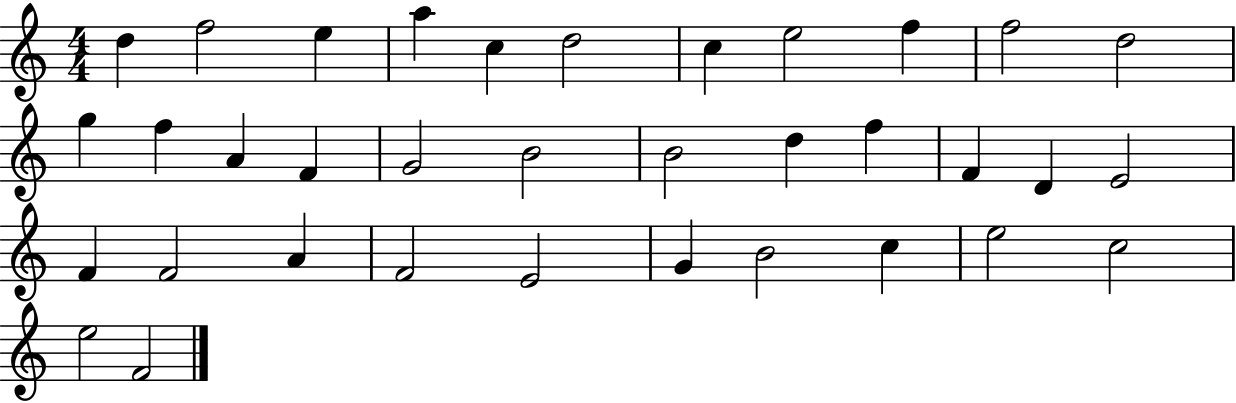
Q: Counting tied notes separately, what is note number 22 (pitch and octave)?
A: D4